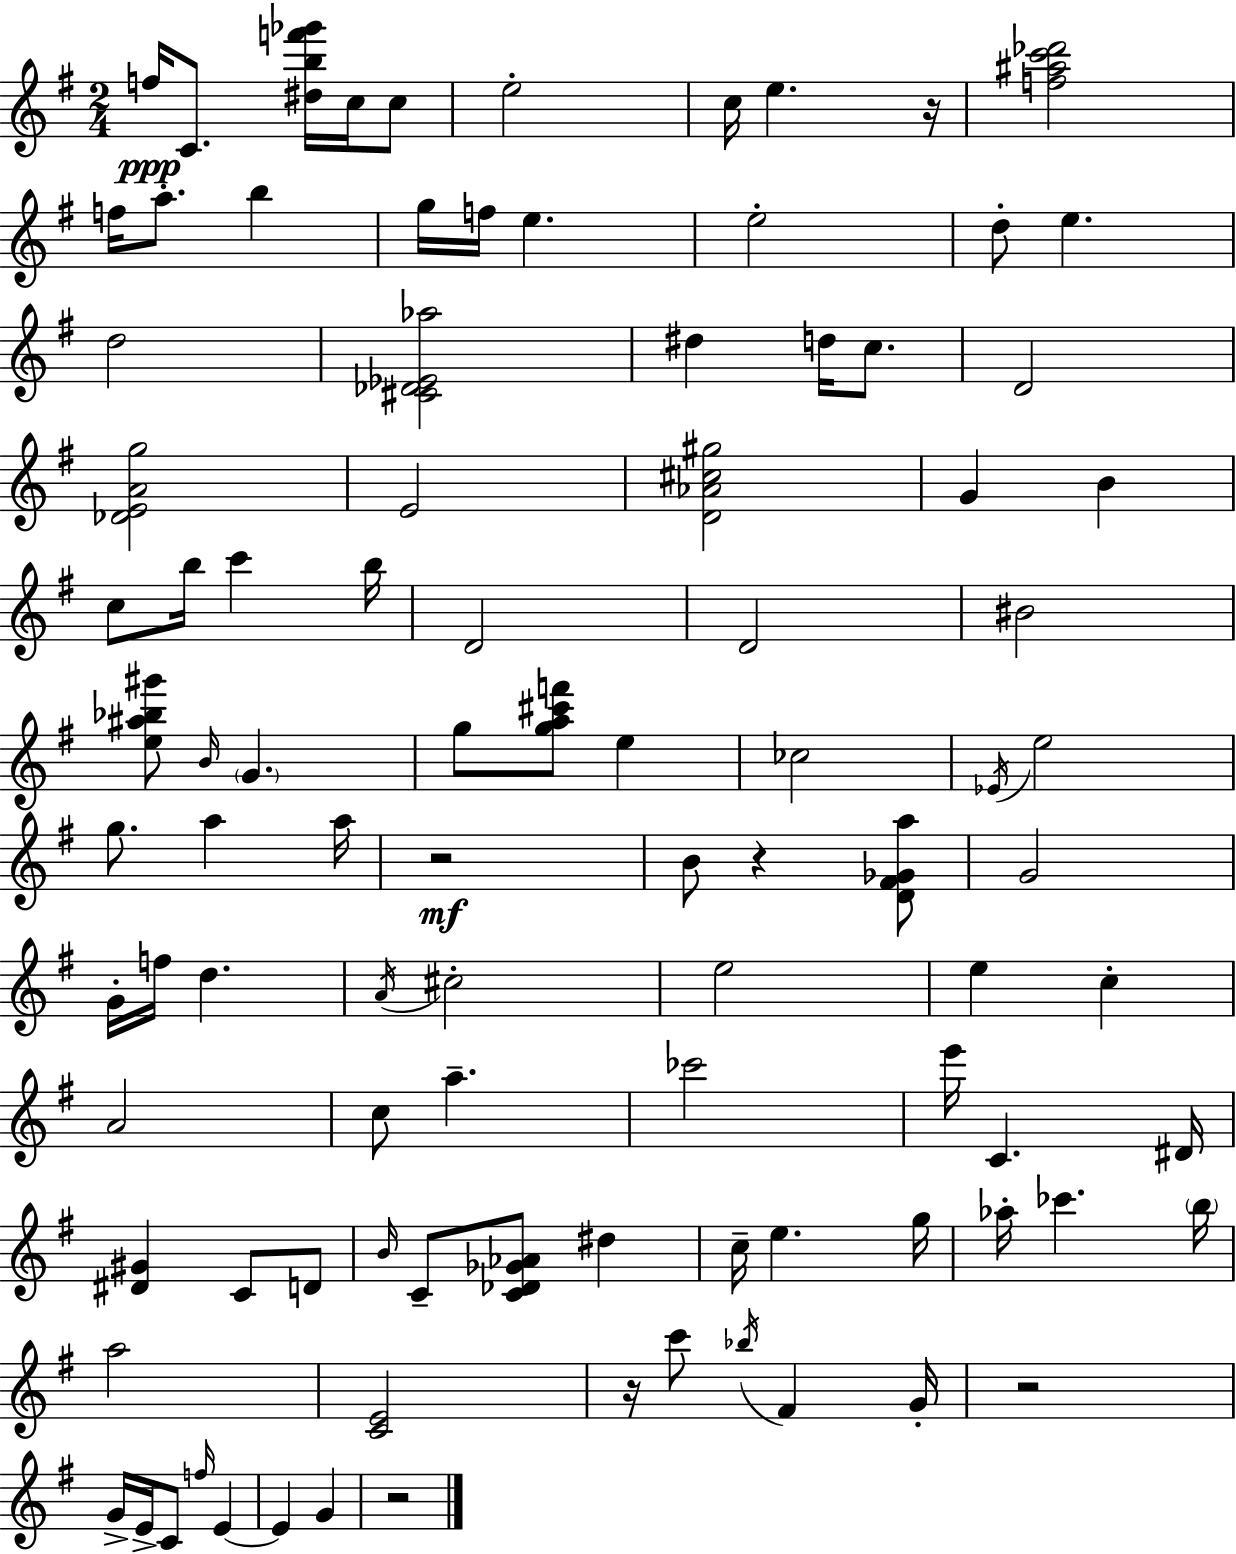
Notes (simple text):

F5/s C4/e. [D#5,B5,F6,Gb6]/s C5/s C5/e E5/h C5/s E5/q. R/s [F5,A#5,C6,Db6]/h F5/s A5/e. B5/q G5/s F5/s E5/q. E5/h D5/e E5/q. D5/h [C#4,Db4,Eb4,Ab5]/h D#5/q D5/s C5/e. D4/h [Db4,E4,A4,G5]/h E4/h [D4,Ab4,C#5,G#5]/h G4/q B4/q C5/e B5/s C6/q B5/s D4/h D4/h B#4/h [E5,A#5,Bb5,G#6]/e {B4/s} G4/q. G5/e [G5,A5,C#6,F6]/e E5/q Cb5/h {Eb4/s} E5/h G5/e. A5/q A5/s R/h B4/e R/q [D4,F#4,Gb4,A5]/e G4/h G4/s F5/s D5/q. {A4/s} C#5/h E5/h E5/q C5/q A4/h C5/e A5/q. Cb6/h E6/s C4/q. D#4/s [D#4,G#4]/q C4/e D4/e {B4/s} C4/e [C4,Db4,Gb4,Ab4]/e D#5/q C5/s E5/q. G5/s Ab5/s Cb6/q. B5/s A5/h [C4,E4]/h R/s C6/e {Bb5/s} F#4/q G4/s R/h G4/s E4/s C4/e {F5/s} E4/q E4/q G4/q R/h